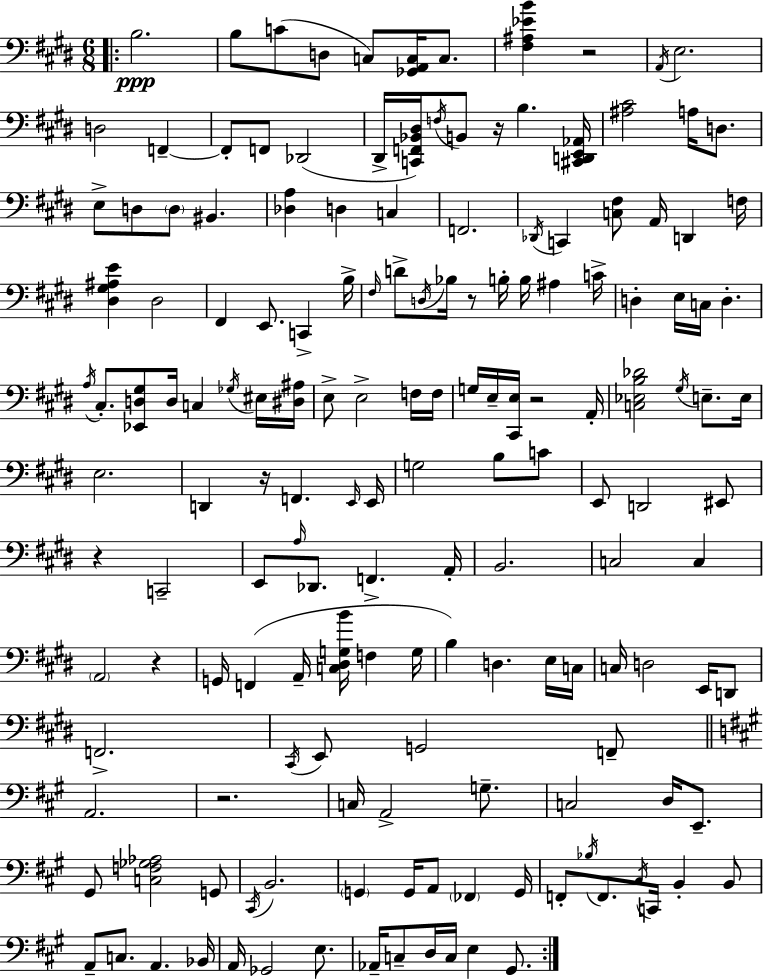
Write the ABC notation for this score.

X:1
T:
M:6/8
L:1/8
K:E clef=bass
|: !ppp!B,6 | B, (=C =D, =C,) [_G,,A,,=C,]/2 =C,3/2 | [F,^A,_EB]2 z4 | {/A,,/2} E,6 |
=D,4 !tenuto!=F,,2- | .=F,, =F,, (_D,,4 | !accent!D,,/2 [=C,,=F,,_B,,D,]/2) {/=F,/2} =B,, z/2 =B,3 [^C,,=D,,E,,_A,,]/2 | [^A,C]4 =A,/2 =D,3/2 |
!accent!E, =D, =D, ^B,,3 | [_D,A,]2 =D,2 =C,2 | =F,,6 | {/_D,,/2} =C,,2 [=C,F,] A,,/2 =D,,2 =F,/2 |
[D,G,^A,E]2 D,4 | F,,2 E,,3/2 !accent!=C,,2 !accent!B,/2 | {F,/2} !accent!=D {/=D,/2} _B,/2 z .=B,/2 =B,/2 ^A,2 !accent!=C/2 | .=D,2 E,/2 =C,/2 .=D,3 |
{/A,/2} .C,3/2 [_E,,=D,G,] =D,/2 =C,2 {/_G,/2} ^E,/2 [^D,^A,]/2 | !accent!E, !accent!E,4 =F,/2 =F,/2 | =G,/2 !tenuto!E,/2 [C,,E,]/2 z4 .A,,/2 | [=C,_E,B,_D]4 {/G,/2} !tenuto!=E,3/2 =E,/2 |
E,6 | =D,,2 z/2 =F,,3 {E,,/2} E,,/2 | =G,4 B, =C | E,, =D,,4 ^E,, |
z2 !tenuto!=C,,4 | E,, {A,/2} _D,,3/2 !accent!=F,,3 .A,,/2 | B,,6 | =C,4 =C,2 |
A,,4 z2 | =G,,/2 (=F,,2 !tenuto!A,,/2 [=C,D,=G,B]/2 =F,2 =G,/2 | B,2) =D,3 E,/2 =C,/2 | =C,/2 =D,4 E,,/2 =D,, |
!accent!=F,,6 | {/C,,/2} E,, =G,,4 !tenuto!=F,, ||
K:A clef=bass
A,,6 | z6 | =C,/2 !accent!A,,4 !tenuto!=G,3/2 | =C,4 D,/2 !tenuto!E,,3/2 |
G,, [=C,=F,_G,_A,]4 =G,, | {/C,,/2} B,,6 | =G,,2 =G,,/2 A,, _F,,2 =G,,/2 | .=F,, {/_B,/2} =F,,3/2 {/C,/2} =C,,/2 .=B,,2 =B,, |
!tenuto!A,, =C,3/2 A,,3 _B,,/2 | A,,/2 _G,,4 E,3/2 | !tenuto!_A,,/2 !tenuto!=C, D,/2 =C,/2 E,2 G,,3/2 :|